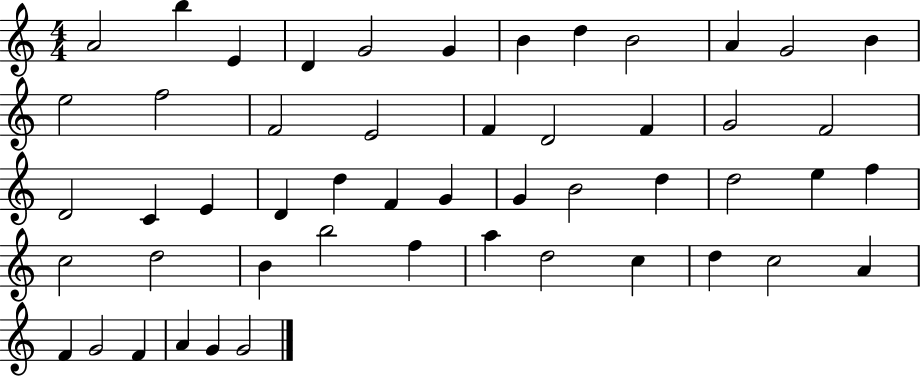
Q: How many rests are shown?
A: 0